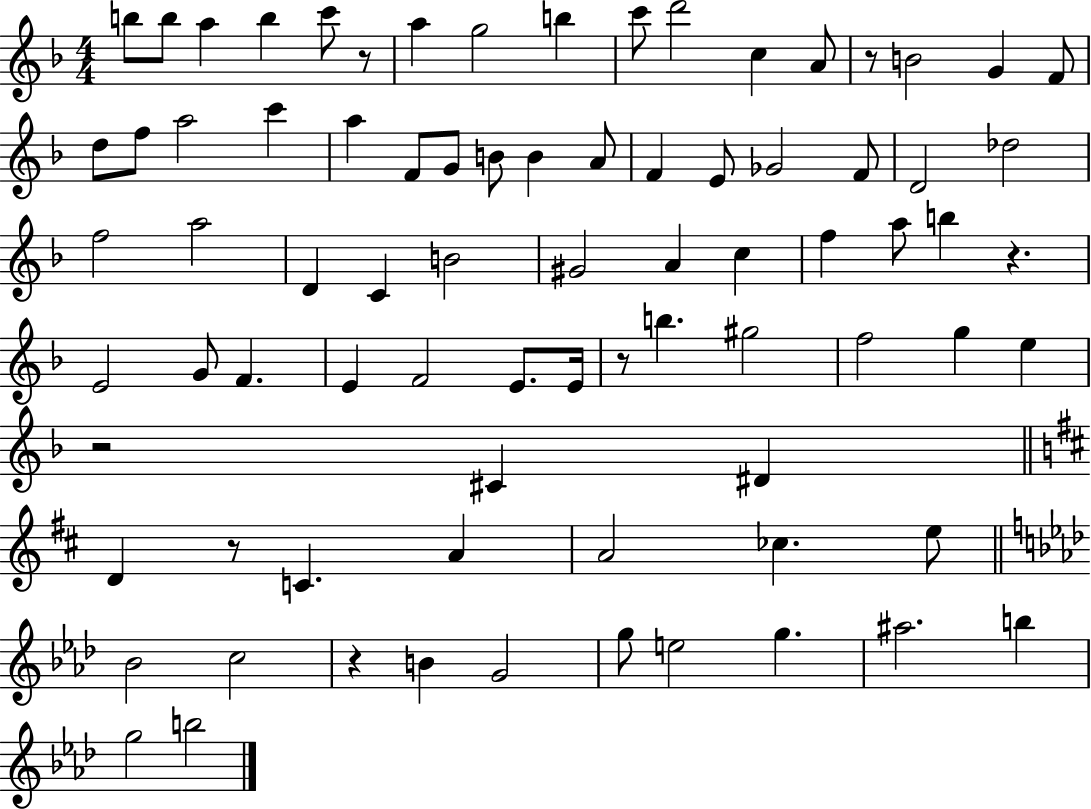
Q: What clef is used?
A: treble